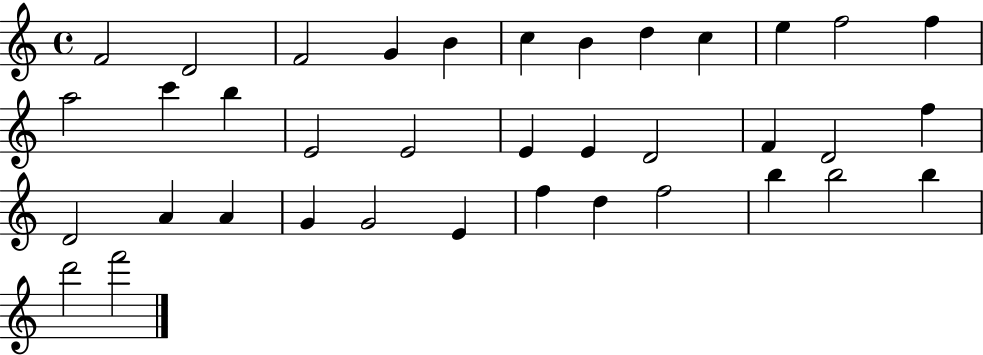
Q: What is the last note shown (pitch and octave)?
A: F6